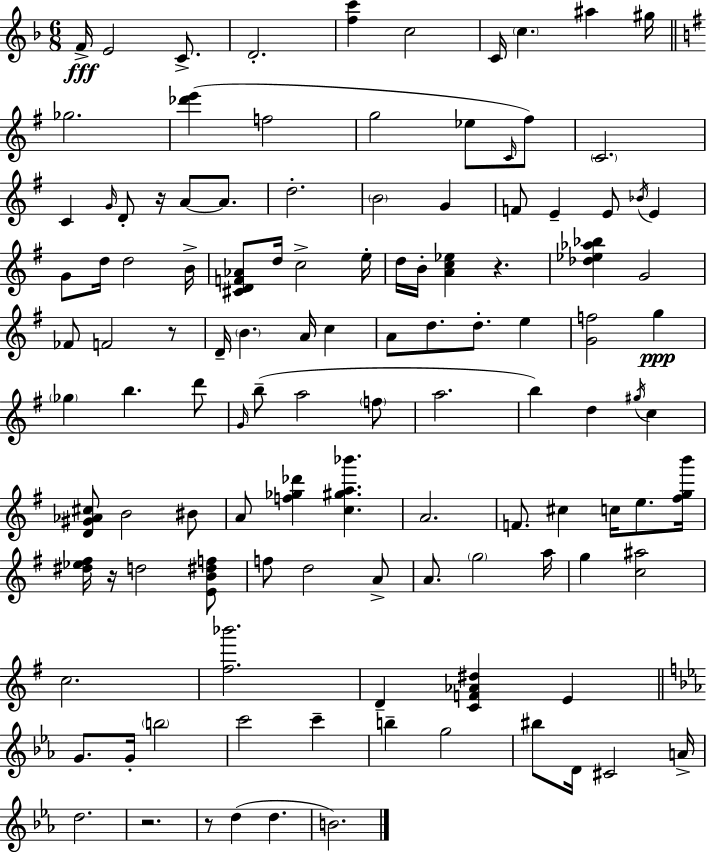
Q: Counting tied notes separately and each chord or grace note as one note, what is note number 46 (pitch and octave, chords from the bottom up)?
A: F4